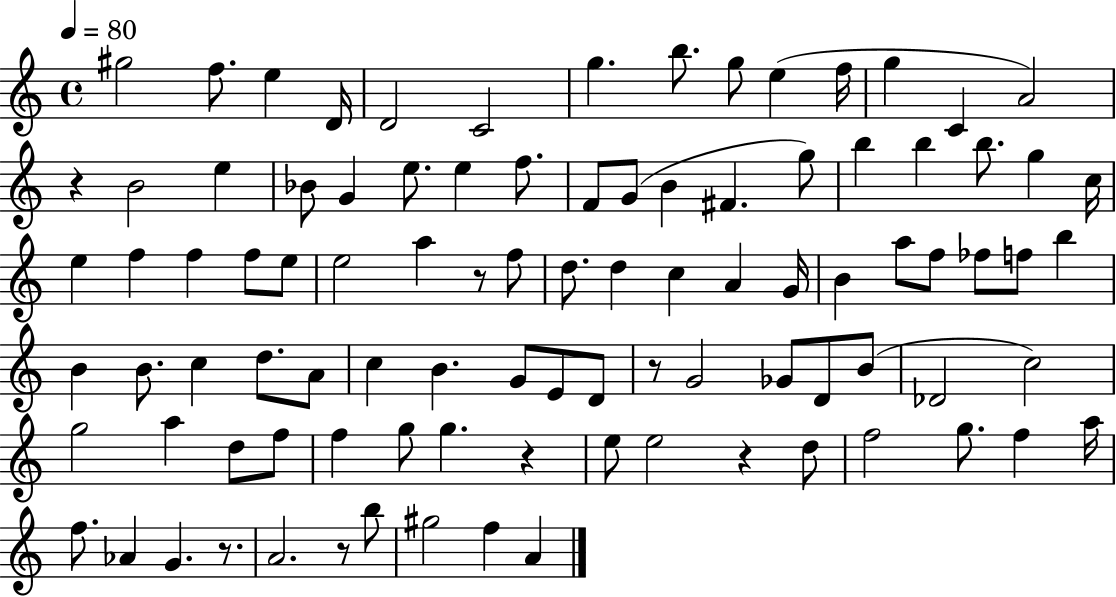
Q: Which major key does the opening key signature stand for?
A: C major